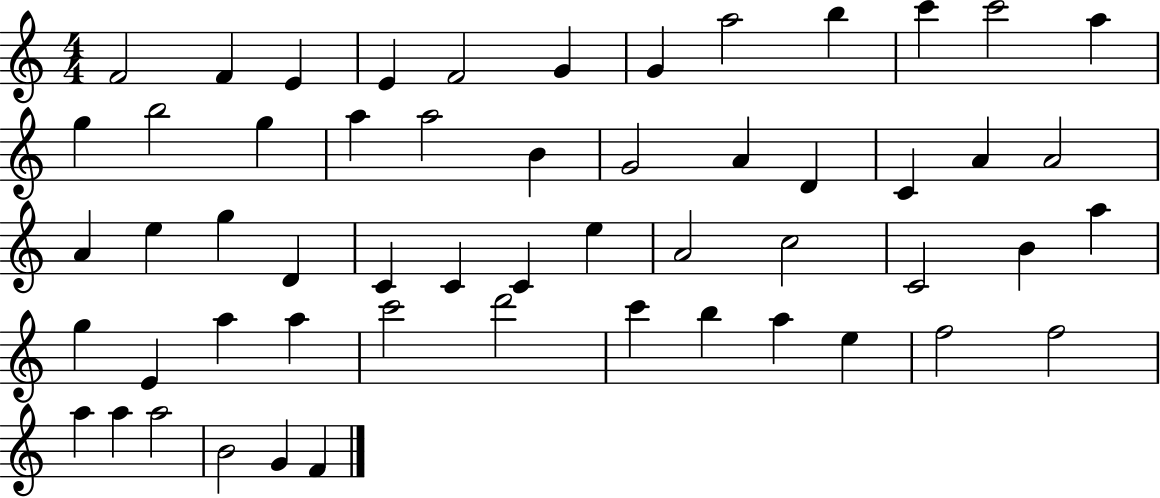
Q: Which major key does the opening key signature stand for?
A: C major